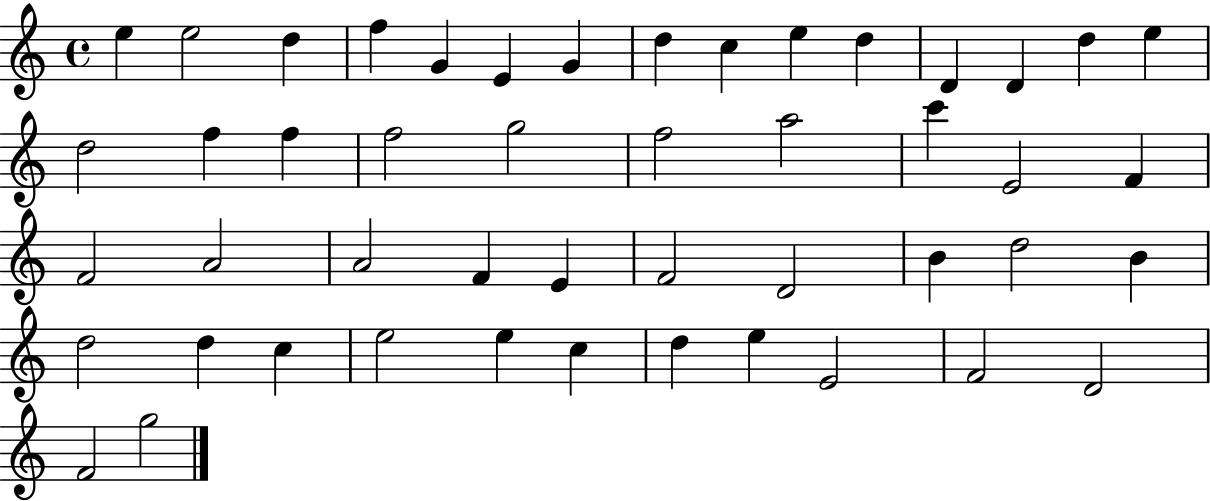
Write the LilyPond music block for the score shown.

{
  \clef treble
  \time 4/4
  \defaultTimeSignature
  \key c \major
  e''4 e''2 d''4 | f''4 g'4 e'4 g'4 | d''4 c''4 e''4 d''4 | d'4 d'4 d''4 e''4 | \break d''2 f''4 f''4 | f''2 g''2 | f''2 a''2 | c'''4 e'2 f'4 | \break f'2 a'2 | a'2 f'4 e'4 | f'2 d'2 | b'4 d''2 b'4 | \break d''2 d''4 c''4 | e''2 e''4 c''4 | d''4 e''4 e'2 | f'2 d'2 | \break f'2 g''2 | \bar "|."
}